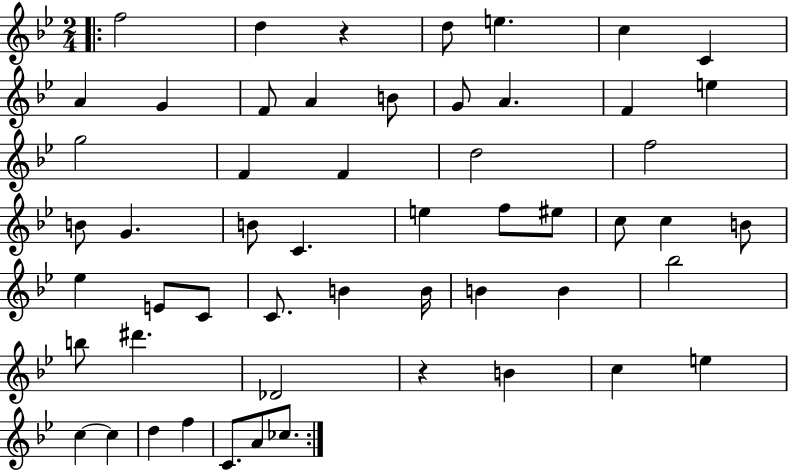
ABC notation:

X:1
T:
M:2/4
L:1/8
K:Bb
|: f4 | d2 z2 | d =e3 | c2 C2 |
A2 G2 | F A2 =B | G A3 | F2 =e2 |
g4 | F2 F2 | d4 | f4 |
=B G3 | =B C3 | =e2 f ^e | c c2 =B |
e2 =E C | C3/2 =B2 =B/2 | =B2 =B2 | b4 |
=b ^d'3 | _D4 | z2 =B2 | c2 =e2 |
c2- c2 | d2 f2 | C3/2 A _c3/2 :|